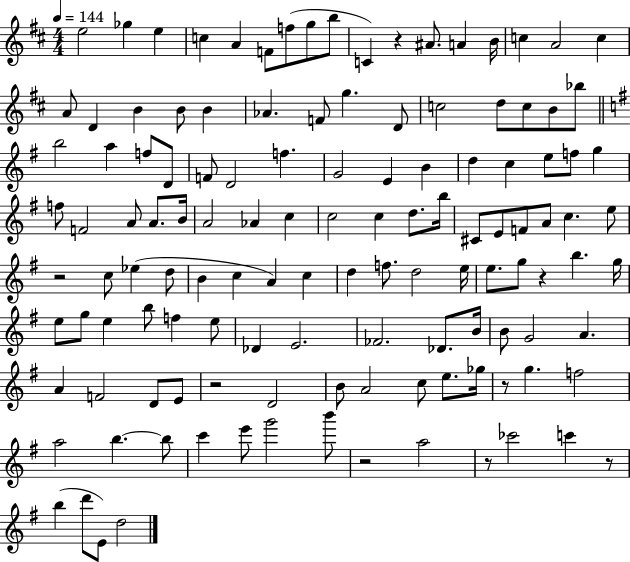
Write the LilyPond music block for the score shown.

{
  \clef treble
  \numericTimeSignature
  \time 4/4
  \key d \major
  \tempo 4 = 144
  e''2 ges''4 e''4 | c''4 a'4 f'8 f''8( g''8 b''8 | c'4) r4 ais'8. a'4 b'16 | c''4 a'2 c''4 | \break a'8 d'4 b'4 b'8 b'4 | aes'4. f'8 g''4. d'8 | c''2 d''8 c''8 b'8 bes''8 | \bar "||" \break \key e \minor b''2 a''4 f''8 d'8 | f'8 d'2 f''4. | g'2 e'4 b'4 | d''4 c''4 e''8 f''8 g''4 | \break f''8 f'2 a'8 a'8. b'16 | a'2 aes'4 c''4 | c''2 c''4 d''8. b''16 | cis'8 e'8 f'8 a'8 c''4. e''8 | \break r2 c''8 ees''4( d''8 | b'4 c''4 a'4) c''4 | d''4 f''8. d''2 e''16 | e''8. g''8 r4 b''4. g''16 | \break e''8 g''8 e''4 b''8 f''4 e''8 | des'4 e'2. | fes'2. des'8. b'16 | b'8 g'2 a'4. | \break a'4 f'2 d'8 e'8 | r2 d'2 | b'8 a'2 c''8 e''8. ges''16 | r8 g''4. f''2 | \break a''2 b''4.~ b''8 | c'''4 e'''8 g'''2 b'''8 | r2 a''2 | r8 ces'''2 c'''4 r8 | \break b''4( d'''8 e'8) d''2 | \bar "|."
}